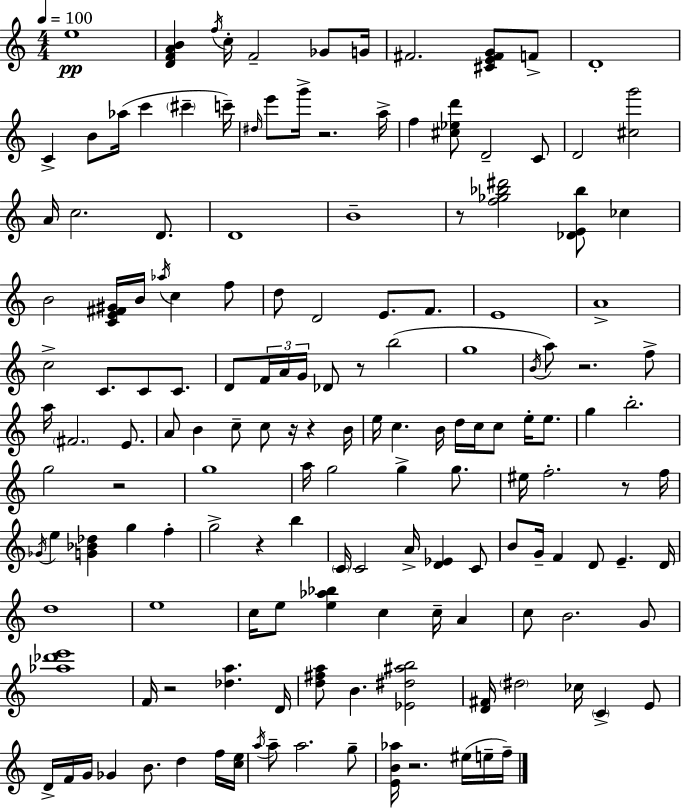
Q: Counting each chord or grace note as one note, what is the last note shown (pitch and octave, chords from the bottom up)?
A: F5